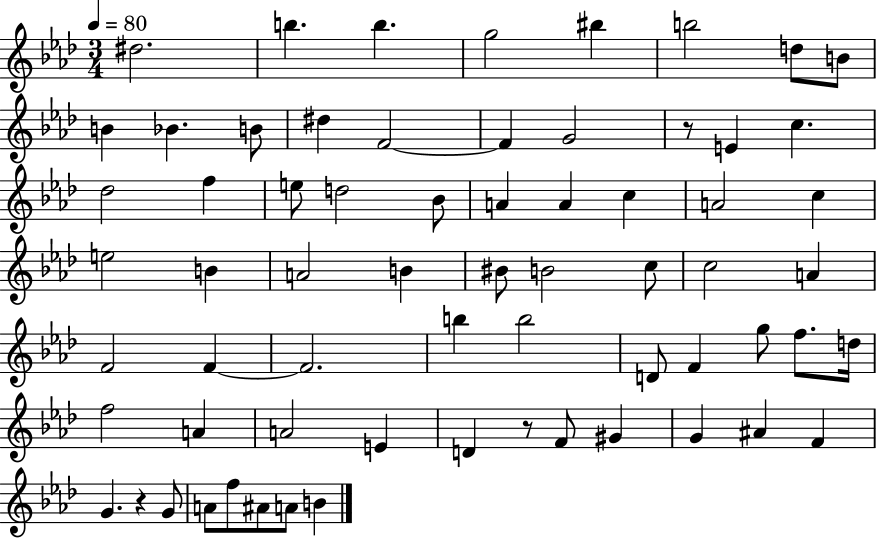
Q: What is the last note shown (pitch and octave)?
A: B4